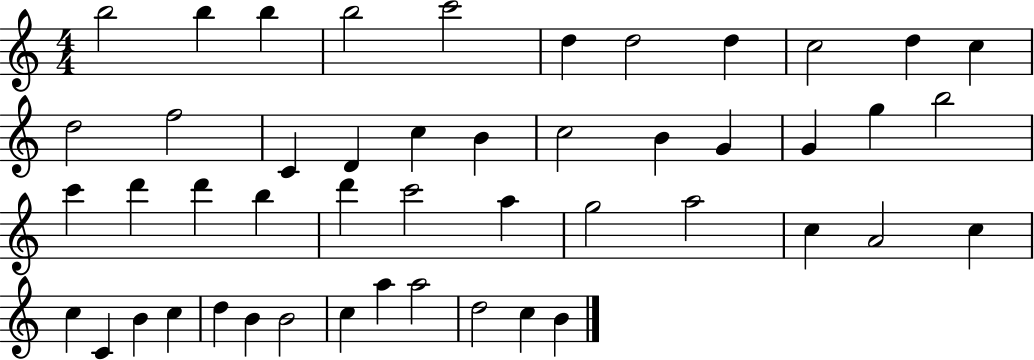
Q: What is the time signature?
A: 4/4